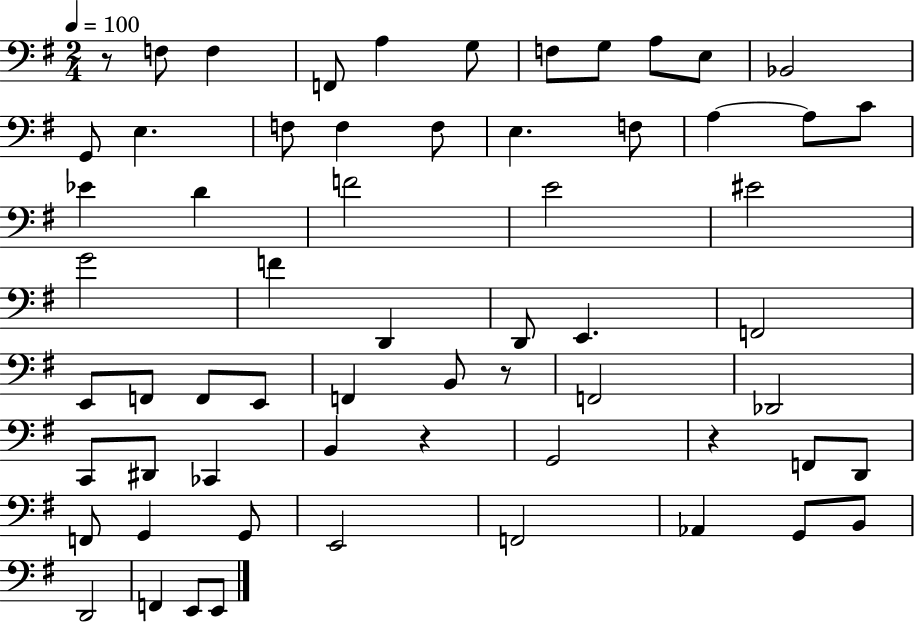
R/e F3/e F3/q F2/e A3/q G3/e F3/e G3/e A3/e E3/e Bb2/h G2/e E3/q. F3/e F3/q F3/e E3/q. F3/e A3/q A3/e C4/e Eb4/q D4/q F4/h E4/h E#4/h G4/h F4/q D2/q D2/e E2/q. F2/h E2/e F2/e F2/e E2/e F2/q B2/e R/e F2/h Db2/h C2/e D#2/e Cb2/q B2/q R/q G2/h R/q F2/e D2/e F2/e G2/q G2/e E2/h F2/h Ab2/q G2/e B2/e D2/h F2/q E2/e E2/e